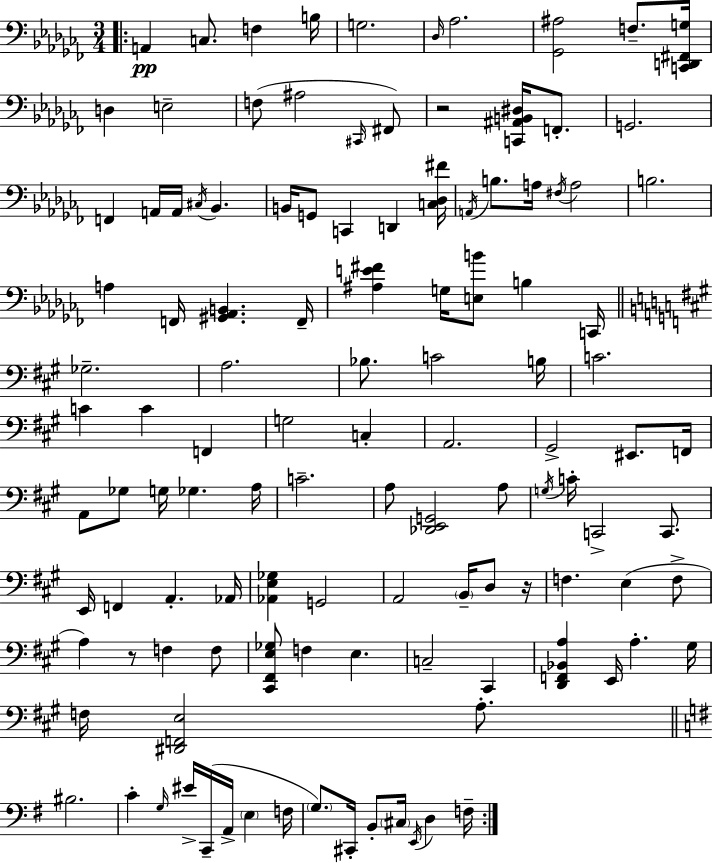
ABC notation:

X:1
T:
M:3/4
L:1/8
K:Abm clef=bass
|: !pp!=A,,2 =C,3/2 =F,2 =B,/2 | =G,6 | {D,/2} A,6 | [G,,^A,]4 !tenuto!=F,3/2 [=C,,=D,,^F,,=G,]/2 |
=D,2 !tenuto!=E,4 | (=F, ^A,4 {^C,,/2} ^F,,) | z4 [=C,,^A,,=B,,^D,]/2 .=F,,3/2 | =G,,6 |
=F,,2 =A,,/2 =A,,/2 {/^C,/2} B,,3 | =B,,/2 =G,, =C,,2 =D,,2 [=C,_D,^F]/2 | {/=A,,/2} =B,3/2 =A,/2 {/^F,/2} =A,4 | =B,6 |
=A,2 =F,,/2 [^G,,_A,,=B,,]3 !tenuto!=F,,/2 | [^A,=E^F]2 =G,/2 [=E,=B] =B,2 =C,,/2 ||
K:A clef=bass
!tenuto!_G,6 | A,6 | _B,3/2 =C4 =B,/2 | =C6 |
=C2 =C2 =F,,2 | =G,4 .=C,2 | A,,6 | !accent!G,,4 ^E,,3/2 =F,,/2 |
A,, _G, =G,/2 _G,3 A,/2 | !tenuto!=C6 | A, [_D,,E,,=G,,]4 A, | {/=G,/2} .=C/2 !accent!=C,,4 =C,,3/2 |
E,,/2 =F,,2 .A,,3 _A,,/2 | [_A,,E,_G,]2 =G,,4 | A,,4 !tenuto!B,,/2 D, z/2 | =F,3 (E,2 !accent!=F, |
A,2) z =F,2 =F, | [C,,F,,E,_G,] =F,2 E,3 | !tenuto!=C,4 ^C,,2 | [D,,=F,,_B,,A,]2 E,,/2 .A,3 G,/2 |
=F,/2 [^D,,=F,,E,]4 .A,3/2 ||
K:G clef=bass
^B,6 | .C2 {G,/2} !accent!^E/2 (!tenuto!C,,/2 !accent!A,,/2 =E,2 =F,/2 | G,3/2) .^C,,/2 .B,, ^C,/2 {/E,,/2} D,2 !tenuto!=F,/2 :|